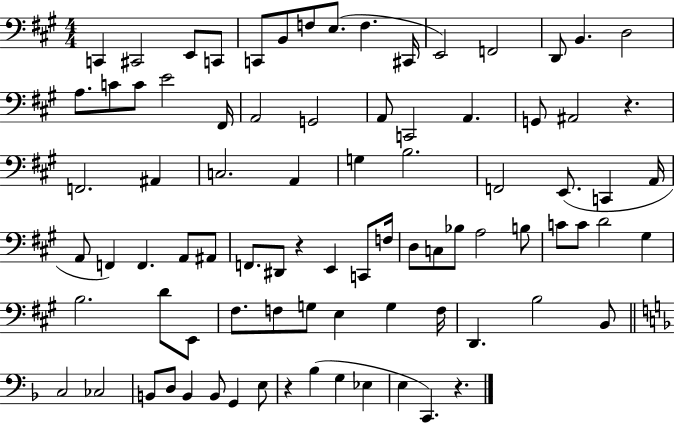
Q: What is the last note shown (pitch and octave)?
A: C2